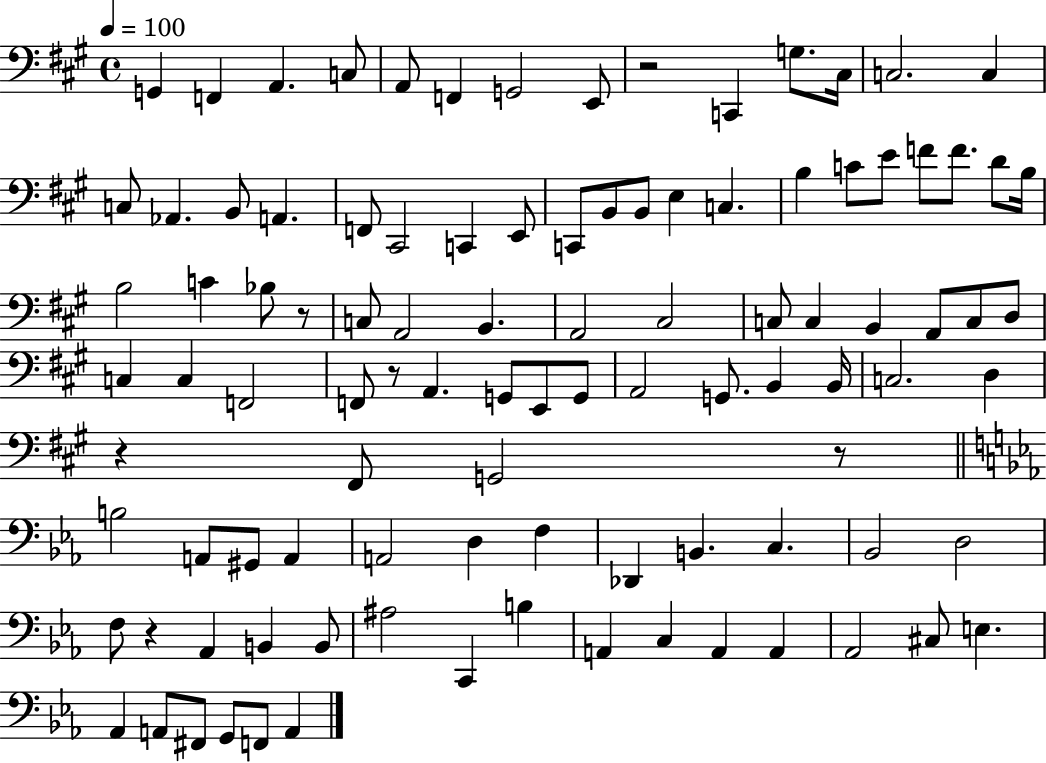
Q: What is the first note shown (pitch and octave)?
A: G2